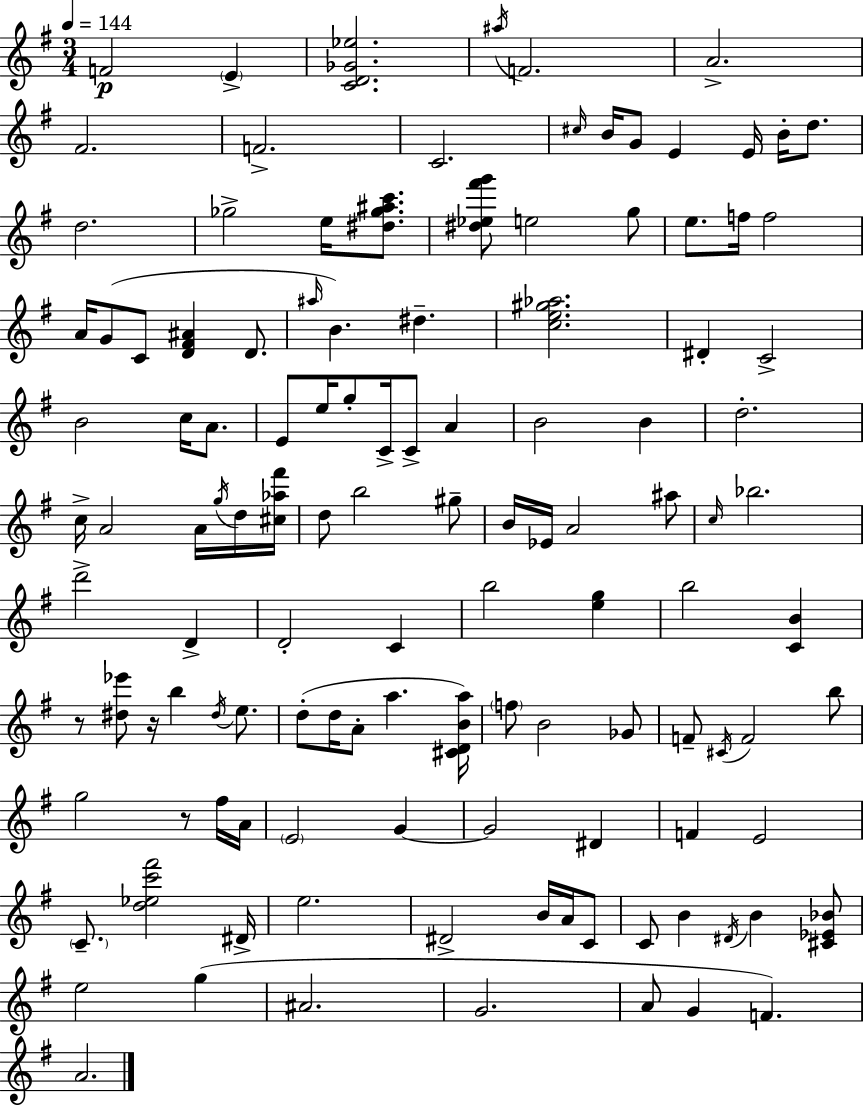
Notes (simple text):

F4/h E4/q [C4,D4,Gb4,Eb5]/h. {A#5/s} F4/h. A4/h. F#4/h. F4/h. C4/h. {C#5/s} B4/s G4/e E4/q E4/s B4/s D5/e. D5/h. Gb5/h E5/s [D#5,Gb5,A#5,C6]/e. [D#5,Eb5,F#6,G6]/e E5/h G5/e E5/e. F5/s F5/h A4/s G4/e C4/e [D4,F#4,A#4]/q D4/e. {A#5/s} B4/q. D#5/q. [C5,E5,G#5,Ab5]/h. D#4/q C4/h B4/h C5/s A4/e. E4/e E5/s G5/e C4/s C4/e A4/q B4/h B4/q D5/h. C5/s A4/h A4/s {G5/s} D5/s [C#5,Ab5,F#6]/s D5/e B5/h G#5/e B4/s Eb4/s A4/h A#5/e {C5/s} Bb5/h. D6/h D4/q D4/h C4/q B5/h [E5,G5]/q B5/h [C4,B4]/q R/e [D#5,Eb6]/e R/s B5/q {D#5/s} E5/e. D5/e D5/s A4/e A5/q. [C#4,D4,B4,A5]/s F5/e B4/h Gb4/e F4/e {C#4/s} F4/h B5/e G5/h R/e F#5/s A4/s E4/h G4/q G4/h D#4/q F4/q E4/h C4/e. [D5,Eb5,C6,F#6]/h D#4/s E5/h. D#4/h B4/s A4/s C4/e C4/e B4/q {D#4/s} B4/q [C#4,Eb4,Bb4]/e E5/h G5/q A#4/h. G4/h. A4/e G4/q F4/q. A4/h.